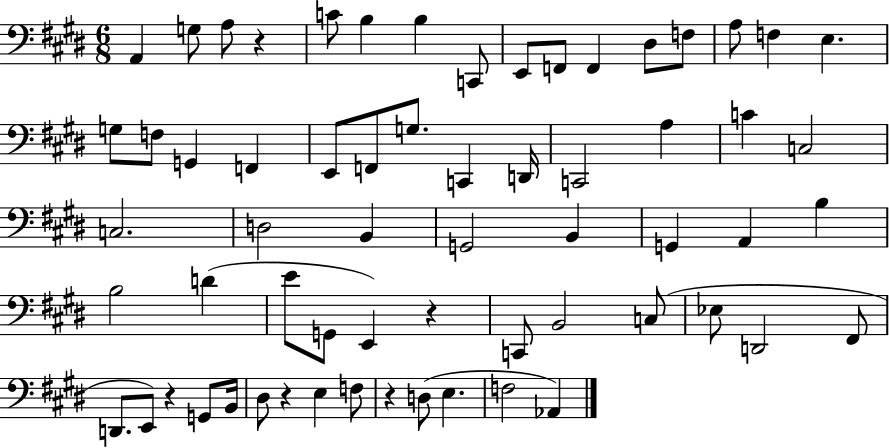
X:1
T:
M:6/8
L:1/8
K:E clef=bass
A,,2 =G, A, z2 | =C B,2 B,2 =C,, | E,, =F,, =F,,2 D, =F, | A, =F,2 E,3 |
=G, =F, =G,,2 =F,,2 | E,, =F,, =G,3/2 =C,,2 =D,,/2 | =C,,4 A,2 | =C2 =C,4 |
=C,6 | =D,4 B,,2 | =G,,4 B,,2 | =G,,2 A,,2 B,2 |
B,4 (=D2 | E =G,, E,,2) z2 | =C,, B,,4 (=C, | _E, =D,,4 F,, |
=D,,3/2 E,,) z2 =G,, B,,/2 | D, z2 E,2 =F, | z2 (=D, E,3 | =F,4 _A,,2) |]